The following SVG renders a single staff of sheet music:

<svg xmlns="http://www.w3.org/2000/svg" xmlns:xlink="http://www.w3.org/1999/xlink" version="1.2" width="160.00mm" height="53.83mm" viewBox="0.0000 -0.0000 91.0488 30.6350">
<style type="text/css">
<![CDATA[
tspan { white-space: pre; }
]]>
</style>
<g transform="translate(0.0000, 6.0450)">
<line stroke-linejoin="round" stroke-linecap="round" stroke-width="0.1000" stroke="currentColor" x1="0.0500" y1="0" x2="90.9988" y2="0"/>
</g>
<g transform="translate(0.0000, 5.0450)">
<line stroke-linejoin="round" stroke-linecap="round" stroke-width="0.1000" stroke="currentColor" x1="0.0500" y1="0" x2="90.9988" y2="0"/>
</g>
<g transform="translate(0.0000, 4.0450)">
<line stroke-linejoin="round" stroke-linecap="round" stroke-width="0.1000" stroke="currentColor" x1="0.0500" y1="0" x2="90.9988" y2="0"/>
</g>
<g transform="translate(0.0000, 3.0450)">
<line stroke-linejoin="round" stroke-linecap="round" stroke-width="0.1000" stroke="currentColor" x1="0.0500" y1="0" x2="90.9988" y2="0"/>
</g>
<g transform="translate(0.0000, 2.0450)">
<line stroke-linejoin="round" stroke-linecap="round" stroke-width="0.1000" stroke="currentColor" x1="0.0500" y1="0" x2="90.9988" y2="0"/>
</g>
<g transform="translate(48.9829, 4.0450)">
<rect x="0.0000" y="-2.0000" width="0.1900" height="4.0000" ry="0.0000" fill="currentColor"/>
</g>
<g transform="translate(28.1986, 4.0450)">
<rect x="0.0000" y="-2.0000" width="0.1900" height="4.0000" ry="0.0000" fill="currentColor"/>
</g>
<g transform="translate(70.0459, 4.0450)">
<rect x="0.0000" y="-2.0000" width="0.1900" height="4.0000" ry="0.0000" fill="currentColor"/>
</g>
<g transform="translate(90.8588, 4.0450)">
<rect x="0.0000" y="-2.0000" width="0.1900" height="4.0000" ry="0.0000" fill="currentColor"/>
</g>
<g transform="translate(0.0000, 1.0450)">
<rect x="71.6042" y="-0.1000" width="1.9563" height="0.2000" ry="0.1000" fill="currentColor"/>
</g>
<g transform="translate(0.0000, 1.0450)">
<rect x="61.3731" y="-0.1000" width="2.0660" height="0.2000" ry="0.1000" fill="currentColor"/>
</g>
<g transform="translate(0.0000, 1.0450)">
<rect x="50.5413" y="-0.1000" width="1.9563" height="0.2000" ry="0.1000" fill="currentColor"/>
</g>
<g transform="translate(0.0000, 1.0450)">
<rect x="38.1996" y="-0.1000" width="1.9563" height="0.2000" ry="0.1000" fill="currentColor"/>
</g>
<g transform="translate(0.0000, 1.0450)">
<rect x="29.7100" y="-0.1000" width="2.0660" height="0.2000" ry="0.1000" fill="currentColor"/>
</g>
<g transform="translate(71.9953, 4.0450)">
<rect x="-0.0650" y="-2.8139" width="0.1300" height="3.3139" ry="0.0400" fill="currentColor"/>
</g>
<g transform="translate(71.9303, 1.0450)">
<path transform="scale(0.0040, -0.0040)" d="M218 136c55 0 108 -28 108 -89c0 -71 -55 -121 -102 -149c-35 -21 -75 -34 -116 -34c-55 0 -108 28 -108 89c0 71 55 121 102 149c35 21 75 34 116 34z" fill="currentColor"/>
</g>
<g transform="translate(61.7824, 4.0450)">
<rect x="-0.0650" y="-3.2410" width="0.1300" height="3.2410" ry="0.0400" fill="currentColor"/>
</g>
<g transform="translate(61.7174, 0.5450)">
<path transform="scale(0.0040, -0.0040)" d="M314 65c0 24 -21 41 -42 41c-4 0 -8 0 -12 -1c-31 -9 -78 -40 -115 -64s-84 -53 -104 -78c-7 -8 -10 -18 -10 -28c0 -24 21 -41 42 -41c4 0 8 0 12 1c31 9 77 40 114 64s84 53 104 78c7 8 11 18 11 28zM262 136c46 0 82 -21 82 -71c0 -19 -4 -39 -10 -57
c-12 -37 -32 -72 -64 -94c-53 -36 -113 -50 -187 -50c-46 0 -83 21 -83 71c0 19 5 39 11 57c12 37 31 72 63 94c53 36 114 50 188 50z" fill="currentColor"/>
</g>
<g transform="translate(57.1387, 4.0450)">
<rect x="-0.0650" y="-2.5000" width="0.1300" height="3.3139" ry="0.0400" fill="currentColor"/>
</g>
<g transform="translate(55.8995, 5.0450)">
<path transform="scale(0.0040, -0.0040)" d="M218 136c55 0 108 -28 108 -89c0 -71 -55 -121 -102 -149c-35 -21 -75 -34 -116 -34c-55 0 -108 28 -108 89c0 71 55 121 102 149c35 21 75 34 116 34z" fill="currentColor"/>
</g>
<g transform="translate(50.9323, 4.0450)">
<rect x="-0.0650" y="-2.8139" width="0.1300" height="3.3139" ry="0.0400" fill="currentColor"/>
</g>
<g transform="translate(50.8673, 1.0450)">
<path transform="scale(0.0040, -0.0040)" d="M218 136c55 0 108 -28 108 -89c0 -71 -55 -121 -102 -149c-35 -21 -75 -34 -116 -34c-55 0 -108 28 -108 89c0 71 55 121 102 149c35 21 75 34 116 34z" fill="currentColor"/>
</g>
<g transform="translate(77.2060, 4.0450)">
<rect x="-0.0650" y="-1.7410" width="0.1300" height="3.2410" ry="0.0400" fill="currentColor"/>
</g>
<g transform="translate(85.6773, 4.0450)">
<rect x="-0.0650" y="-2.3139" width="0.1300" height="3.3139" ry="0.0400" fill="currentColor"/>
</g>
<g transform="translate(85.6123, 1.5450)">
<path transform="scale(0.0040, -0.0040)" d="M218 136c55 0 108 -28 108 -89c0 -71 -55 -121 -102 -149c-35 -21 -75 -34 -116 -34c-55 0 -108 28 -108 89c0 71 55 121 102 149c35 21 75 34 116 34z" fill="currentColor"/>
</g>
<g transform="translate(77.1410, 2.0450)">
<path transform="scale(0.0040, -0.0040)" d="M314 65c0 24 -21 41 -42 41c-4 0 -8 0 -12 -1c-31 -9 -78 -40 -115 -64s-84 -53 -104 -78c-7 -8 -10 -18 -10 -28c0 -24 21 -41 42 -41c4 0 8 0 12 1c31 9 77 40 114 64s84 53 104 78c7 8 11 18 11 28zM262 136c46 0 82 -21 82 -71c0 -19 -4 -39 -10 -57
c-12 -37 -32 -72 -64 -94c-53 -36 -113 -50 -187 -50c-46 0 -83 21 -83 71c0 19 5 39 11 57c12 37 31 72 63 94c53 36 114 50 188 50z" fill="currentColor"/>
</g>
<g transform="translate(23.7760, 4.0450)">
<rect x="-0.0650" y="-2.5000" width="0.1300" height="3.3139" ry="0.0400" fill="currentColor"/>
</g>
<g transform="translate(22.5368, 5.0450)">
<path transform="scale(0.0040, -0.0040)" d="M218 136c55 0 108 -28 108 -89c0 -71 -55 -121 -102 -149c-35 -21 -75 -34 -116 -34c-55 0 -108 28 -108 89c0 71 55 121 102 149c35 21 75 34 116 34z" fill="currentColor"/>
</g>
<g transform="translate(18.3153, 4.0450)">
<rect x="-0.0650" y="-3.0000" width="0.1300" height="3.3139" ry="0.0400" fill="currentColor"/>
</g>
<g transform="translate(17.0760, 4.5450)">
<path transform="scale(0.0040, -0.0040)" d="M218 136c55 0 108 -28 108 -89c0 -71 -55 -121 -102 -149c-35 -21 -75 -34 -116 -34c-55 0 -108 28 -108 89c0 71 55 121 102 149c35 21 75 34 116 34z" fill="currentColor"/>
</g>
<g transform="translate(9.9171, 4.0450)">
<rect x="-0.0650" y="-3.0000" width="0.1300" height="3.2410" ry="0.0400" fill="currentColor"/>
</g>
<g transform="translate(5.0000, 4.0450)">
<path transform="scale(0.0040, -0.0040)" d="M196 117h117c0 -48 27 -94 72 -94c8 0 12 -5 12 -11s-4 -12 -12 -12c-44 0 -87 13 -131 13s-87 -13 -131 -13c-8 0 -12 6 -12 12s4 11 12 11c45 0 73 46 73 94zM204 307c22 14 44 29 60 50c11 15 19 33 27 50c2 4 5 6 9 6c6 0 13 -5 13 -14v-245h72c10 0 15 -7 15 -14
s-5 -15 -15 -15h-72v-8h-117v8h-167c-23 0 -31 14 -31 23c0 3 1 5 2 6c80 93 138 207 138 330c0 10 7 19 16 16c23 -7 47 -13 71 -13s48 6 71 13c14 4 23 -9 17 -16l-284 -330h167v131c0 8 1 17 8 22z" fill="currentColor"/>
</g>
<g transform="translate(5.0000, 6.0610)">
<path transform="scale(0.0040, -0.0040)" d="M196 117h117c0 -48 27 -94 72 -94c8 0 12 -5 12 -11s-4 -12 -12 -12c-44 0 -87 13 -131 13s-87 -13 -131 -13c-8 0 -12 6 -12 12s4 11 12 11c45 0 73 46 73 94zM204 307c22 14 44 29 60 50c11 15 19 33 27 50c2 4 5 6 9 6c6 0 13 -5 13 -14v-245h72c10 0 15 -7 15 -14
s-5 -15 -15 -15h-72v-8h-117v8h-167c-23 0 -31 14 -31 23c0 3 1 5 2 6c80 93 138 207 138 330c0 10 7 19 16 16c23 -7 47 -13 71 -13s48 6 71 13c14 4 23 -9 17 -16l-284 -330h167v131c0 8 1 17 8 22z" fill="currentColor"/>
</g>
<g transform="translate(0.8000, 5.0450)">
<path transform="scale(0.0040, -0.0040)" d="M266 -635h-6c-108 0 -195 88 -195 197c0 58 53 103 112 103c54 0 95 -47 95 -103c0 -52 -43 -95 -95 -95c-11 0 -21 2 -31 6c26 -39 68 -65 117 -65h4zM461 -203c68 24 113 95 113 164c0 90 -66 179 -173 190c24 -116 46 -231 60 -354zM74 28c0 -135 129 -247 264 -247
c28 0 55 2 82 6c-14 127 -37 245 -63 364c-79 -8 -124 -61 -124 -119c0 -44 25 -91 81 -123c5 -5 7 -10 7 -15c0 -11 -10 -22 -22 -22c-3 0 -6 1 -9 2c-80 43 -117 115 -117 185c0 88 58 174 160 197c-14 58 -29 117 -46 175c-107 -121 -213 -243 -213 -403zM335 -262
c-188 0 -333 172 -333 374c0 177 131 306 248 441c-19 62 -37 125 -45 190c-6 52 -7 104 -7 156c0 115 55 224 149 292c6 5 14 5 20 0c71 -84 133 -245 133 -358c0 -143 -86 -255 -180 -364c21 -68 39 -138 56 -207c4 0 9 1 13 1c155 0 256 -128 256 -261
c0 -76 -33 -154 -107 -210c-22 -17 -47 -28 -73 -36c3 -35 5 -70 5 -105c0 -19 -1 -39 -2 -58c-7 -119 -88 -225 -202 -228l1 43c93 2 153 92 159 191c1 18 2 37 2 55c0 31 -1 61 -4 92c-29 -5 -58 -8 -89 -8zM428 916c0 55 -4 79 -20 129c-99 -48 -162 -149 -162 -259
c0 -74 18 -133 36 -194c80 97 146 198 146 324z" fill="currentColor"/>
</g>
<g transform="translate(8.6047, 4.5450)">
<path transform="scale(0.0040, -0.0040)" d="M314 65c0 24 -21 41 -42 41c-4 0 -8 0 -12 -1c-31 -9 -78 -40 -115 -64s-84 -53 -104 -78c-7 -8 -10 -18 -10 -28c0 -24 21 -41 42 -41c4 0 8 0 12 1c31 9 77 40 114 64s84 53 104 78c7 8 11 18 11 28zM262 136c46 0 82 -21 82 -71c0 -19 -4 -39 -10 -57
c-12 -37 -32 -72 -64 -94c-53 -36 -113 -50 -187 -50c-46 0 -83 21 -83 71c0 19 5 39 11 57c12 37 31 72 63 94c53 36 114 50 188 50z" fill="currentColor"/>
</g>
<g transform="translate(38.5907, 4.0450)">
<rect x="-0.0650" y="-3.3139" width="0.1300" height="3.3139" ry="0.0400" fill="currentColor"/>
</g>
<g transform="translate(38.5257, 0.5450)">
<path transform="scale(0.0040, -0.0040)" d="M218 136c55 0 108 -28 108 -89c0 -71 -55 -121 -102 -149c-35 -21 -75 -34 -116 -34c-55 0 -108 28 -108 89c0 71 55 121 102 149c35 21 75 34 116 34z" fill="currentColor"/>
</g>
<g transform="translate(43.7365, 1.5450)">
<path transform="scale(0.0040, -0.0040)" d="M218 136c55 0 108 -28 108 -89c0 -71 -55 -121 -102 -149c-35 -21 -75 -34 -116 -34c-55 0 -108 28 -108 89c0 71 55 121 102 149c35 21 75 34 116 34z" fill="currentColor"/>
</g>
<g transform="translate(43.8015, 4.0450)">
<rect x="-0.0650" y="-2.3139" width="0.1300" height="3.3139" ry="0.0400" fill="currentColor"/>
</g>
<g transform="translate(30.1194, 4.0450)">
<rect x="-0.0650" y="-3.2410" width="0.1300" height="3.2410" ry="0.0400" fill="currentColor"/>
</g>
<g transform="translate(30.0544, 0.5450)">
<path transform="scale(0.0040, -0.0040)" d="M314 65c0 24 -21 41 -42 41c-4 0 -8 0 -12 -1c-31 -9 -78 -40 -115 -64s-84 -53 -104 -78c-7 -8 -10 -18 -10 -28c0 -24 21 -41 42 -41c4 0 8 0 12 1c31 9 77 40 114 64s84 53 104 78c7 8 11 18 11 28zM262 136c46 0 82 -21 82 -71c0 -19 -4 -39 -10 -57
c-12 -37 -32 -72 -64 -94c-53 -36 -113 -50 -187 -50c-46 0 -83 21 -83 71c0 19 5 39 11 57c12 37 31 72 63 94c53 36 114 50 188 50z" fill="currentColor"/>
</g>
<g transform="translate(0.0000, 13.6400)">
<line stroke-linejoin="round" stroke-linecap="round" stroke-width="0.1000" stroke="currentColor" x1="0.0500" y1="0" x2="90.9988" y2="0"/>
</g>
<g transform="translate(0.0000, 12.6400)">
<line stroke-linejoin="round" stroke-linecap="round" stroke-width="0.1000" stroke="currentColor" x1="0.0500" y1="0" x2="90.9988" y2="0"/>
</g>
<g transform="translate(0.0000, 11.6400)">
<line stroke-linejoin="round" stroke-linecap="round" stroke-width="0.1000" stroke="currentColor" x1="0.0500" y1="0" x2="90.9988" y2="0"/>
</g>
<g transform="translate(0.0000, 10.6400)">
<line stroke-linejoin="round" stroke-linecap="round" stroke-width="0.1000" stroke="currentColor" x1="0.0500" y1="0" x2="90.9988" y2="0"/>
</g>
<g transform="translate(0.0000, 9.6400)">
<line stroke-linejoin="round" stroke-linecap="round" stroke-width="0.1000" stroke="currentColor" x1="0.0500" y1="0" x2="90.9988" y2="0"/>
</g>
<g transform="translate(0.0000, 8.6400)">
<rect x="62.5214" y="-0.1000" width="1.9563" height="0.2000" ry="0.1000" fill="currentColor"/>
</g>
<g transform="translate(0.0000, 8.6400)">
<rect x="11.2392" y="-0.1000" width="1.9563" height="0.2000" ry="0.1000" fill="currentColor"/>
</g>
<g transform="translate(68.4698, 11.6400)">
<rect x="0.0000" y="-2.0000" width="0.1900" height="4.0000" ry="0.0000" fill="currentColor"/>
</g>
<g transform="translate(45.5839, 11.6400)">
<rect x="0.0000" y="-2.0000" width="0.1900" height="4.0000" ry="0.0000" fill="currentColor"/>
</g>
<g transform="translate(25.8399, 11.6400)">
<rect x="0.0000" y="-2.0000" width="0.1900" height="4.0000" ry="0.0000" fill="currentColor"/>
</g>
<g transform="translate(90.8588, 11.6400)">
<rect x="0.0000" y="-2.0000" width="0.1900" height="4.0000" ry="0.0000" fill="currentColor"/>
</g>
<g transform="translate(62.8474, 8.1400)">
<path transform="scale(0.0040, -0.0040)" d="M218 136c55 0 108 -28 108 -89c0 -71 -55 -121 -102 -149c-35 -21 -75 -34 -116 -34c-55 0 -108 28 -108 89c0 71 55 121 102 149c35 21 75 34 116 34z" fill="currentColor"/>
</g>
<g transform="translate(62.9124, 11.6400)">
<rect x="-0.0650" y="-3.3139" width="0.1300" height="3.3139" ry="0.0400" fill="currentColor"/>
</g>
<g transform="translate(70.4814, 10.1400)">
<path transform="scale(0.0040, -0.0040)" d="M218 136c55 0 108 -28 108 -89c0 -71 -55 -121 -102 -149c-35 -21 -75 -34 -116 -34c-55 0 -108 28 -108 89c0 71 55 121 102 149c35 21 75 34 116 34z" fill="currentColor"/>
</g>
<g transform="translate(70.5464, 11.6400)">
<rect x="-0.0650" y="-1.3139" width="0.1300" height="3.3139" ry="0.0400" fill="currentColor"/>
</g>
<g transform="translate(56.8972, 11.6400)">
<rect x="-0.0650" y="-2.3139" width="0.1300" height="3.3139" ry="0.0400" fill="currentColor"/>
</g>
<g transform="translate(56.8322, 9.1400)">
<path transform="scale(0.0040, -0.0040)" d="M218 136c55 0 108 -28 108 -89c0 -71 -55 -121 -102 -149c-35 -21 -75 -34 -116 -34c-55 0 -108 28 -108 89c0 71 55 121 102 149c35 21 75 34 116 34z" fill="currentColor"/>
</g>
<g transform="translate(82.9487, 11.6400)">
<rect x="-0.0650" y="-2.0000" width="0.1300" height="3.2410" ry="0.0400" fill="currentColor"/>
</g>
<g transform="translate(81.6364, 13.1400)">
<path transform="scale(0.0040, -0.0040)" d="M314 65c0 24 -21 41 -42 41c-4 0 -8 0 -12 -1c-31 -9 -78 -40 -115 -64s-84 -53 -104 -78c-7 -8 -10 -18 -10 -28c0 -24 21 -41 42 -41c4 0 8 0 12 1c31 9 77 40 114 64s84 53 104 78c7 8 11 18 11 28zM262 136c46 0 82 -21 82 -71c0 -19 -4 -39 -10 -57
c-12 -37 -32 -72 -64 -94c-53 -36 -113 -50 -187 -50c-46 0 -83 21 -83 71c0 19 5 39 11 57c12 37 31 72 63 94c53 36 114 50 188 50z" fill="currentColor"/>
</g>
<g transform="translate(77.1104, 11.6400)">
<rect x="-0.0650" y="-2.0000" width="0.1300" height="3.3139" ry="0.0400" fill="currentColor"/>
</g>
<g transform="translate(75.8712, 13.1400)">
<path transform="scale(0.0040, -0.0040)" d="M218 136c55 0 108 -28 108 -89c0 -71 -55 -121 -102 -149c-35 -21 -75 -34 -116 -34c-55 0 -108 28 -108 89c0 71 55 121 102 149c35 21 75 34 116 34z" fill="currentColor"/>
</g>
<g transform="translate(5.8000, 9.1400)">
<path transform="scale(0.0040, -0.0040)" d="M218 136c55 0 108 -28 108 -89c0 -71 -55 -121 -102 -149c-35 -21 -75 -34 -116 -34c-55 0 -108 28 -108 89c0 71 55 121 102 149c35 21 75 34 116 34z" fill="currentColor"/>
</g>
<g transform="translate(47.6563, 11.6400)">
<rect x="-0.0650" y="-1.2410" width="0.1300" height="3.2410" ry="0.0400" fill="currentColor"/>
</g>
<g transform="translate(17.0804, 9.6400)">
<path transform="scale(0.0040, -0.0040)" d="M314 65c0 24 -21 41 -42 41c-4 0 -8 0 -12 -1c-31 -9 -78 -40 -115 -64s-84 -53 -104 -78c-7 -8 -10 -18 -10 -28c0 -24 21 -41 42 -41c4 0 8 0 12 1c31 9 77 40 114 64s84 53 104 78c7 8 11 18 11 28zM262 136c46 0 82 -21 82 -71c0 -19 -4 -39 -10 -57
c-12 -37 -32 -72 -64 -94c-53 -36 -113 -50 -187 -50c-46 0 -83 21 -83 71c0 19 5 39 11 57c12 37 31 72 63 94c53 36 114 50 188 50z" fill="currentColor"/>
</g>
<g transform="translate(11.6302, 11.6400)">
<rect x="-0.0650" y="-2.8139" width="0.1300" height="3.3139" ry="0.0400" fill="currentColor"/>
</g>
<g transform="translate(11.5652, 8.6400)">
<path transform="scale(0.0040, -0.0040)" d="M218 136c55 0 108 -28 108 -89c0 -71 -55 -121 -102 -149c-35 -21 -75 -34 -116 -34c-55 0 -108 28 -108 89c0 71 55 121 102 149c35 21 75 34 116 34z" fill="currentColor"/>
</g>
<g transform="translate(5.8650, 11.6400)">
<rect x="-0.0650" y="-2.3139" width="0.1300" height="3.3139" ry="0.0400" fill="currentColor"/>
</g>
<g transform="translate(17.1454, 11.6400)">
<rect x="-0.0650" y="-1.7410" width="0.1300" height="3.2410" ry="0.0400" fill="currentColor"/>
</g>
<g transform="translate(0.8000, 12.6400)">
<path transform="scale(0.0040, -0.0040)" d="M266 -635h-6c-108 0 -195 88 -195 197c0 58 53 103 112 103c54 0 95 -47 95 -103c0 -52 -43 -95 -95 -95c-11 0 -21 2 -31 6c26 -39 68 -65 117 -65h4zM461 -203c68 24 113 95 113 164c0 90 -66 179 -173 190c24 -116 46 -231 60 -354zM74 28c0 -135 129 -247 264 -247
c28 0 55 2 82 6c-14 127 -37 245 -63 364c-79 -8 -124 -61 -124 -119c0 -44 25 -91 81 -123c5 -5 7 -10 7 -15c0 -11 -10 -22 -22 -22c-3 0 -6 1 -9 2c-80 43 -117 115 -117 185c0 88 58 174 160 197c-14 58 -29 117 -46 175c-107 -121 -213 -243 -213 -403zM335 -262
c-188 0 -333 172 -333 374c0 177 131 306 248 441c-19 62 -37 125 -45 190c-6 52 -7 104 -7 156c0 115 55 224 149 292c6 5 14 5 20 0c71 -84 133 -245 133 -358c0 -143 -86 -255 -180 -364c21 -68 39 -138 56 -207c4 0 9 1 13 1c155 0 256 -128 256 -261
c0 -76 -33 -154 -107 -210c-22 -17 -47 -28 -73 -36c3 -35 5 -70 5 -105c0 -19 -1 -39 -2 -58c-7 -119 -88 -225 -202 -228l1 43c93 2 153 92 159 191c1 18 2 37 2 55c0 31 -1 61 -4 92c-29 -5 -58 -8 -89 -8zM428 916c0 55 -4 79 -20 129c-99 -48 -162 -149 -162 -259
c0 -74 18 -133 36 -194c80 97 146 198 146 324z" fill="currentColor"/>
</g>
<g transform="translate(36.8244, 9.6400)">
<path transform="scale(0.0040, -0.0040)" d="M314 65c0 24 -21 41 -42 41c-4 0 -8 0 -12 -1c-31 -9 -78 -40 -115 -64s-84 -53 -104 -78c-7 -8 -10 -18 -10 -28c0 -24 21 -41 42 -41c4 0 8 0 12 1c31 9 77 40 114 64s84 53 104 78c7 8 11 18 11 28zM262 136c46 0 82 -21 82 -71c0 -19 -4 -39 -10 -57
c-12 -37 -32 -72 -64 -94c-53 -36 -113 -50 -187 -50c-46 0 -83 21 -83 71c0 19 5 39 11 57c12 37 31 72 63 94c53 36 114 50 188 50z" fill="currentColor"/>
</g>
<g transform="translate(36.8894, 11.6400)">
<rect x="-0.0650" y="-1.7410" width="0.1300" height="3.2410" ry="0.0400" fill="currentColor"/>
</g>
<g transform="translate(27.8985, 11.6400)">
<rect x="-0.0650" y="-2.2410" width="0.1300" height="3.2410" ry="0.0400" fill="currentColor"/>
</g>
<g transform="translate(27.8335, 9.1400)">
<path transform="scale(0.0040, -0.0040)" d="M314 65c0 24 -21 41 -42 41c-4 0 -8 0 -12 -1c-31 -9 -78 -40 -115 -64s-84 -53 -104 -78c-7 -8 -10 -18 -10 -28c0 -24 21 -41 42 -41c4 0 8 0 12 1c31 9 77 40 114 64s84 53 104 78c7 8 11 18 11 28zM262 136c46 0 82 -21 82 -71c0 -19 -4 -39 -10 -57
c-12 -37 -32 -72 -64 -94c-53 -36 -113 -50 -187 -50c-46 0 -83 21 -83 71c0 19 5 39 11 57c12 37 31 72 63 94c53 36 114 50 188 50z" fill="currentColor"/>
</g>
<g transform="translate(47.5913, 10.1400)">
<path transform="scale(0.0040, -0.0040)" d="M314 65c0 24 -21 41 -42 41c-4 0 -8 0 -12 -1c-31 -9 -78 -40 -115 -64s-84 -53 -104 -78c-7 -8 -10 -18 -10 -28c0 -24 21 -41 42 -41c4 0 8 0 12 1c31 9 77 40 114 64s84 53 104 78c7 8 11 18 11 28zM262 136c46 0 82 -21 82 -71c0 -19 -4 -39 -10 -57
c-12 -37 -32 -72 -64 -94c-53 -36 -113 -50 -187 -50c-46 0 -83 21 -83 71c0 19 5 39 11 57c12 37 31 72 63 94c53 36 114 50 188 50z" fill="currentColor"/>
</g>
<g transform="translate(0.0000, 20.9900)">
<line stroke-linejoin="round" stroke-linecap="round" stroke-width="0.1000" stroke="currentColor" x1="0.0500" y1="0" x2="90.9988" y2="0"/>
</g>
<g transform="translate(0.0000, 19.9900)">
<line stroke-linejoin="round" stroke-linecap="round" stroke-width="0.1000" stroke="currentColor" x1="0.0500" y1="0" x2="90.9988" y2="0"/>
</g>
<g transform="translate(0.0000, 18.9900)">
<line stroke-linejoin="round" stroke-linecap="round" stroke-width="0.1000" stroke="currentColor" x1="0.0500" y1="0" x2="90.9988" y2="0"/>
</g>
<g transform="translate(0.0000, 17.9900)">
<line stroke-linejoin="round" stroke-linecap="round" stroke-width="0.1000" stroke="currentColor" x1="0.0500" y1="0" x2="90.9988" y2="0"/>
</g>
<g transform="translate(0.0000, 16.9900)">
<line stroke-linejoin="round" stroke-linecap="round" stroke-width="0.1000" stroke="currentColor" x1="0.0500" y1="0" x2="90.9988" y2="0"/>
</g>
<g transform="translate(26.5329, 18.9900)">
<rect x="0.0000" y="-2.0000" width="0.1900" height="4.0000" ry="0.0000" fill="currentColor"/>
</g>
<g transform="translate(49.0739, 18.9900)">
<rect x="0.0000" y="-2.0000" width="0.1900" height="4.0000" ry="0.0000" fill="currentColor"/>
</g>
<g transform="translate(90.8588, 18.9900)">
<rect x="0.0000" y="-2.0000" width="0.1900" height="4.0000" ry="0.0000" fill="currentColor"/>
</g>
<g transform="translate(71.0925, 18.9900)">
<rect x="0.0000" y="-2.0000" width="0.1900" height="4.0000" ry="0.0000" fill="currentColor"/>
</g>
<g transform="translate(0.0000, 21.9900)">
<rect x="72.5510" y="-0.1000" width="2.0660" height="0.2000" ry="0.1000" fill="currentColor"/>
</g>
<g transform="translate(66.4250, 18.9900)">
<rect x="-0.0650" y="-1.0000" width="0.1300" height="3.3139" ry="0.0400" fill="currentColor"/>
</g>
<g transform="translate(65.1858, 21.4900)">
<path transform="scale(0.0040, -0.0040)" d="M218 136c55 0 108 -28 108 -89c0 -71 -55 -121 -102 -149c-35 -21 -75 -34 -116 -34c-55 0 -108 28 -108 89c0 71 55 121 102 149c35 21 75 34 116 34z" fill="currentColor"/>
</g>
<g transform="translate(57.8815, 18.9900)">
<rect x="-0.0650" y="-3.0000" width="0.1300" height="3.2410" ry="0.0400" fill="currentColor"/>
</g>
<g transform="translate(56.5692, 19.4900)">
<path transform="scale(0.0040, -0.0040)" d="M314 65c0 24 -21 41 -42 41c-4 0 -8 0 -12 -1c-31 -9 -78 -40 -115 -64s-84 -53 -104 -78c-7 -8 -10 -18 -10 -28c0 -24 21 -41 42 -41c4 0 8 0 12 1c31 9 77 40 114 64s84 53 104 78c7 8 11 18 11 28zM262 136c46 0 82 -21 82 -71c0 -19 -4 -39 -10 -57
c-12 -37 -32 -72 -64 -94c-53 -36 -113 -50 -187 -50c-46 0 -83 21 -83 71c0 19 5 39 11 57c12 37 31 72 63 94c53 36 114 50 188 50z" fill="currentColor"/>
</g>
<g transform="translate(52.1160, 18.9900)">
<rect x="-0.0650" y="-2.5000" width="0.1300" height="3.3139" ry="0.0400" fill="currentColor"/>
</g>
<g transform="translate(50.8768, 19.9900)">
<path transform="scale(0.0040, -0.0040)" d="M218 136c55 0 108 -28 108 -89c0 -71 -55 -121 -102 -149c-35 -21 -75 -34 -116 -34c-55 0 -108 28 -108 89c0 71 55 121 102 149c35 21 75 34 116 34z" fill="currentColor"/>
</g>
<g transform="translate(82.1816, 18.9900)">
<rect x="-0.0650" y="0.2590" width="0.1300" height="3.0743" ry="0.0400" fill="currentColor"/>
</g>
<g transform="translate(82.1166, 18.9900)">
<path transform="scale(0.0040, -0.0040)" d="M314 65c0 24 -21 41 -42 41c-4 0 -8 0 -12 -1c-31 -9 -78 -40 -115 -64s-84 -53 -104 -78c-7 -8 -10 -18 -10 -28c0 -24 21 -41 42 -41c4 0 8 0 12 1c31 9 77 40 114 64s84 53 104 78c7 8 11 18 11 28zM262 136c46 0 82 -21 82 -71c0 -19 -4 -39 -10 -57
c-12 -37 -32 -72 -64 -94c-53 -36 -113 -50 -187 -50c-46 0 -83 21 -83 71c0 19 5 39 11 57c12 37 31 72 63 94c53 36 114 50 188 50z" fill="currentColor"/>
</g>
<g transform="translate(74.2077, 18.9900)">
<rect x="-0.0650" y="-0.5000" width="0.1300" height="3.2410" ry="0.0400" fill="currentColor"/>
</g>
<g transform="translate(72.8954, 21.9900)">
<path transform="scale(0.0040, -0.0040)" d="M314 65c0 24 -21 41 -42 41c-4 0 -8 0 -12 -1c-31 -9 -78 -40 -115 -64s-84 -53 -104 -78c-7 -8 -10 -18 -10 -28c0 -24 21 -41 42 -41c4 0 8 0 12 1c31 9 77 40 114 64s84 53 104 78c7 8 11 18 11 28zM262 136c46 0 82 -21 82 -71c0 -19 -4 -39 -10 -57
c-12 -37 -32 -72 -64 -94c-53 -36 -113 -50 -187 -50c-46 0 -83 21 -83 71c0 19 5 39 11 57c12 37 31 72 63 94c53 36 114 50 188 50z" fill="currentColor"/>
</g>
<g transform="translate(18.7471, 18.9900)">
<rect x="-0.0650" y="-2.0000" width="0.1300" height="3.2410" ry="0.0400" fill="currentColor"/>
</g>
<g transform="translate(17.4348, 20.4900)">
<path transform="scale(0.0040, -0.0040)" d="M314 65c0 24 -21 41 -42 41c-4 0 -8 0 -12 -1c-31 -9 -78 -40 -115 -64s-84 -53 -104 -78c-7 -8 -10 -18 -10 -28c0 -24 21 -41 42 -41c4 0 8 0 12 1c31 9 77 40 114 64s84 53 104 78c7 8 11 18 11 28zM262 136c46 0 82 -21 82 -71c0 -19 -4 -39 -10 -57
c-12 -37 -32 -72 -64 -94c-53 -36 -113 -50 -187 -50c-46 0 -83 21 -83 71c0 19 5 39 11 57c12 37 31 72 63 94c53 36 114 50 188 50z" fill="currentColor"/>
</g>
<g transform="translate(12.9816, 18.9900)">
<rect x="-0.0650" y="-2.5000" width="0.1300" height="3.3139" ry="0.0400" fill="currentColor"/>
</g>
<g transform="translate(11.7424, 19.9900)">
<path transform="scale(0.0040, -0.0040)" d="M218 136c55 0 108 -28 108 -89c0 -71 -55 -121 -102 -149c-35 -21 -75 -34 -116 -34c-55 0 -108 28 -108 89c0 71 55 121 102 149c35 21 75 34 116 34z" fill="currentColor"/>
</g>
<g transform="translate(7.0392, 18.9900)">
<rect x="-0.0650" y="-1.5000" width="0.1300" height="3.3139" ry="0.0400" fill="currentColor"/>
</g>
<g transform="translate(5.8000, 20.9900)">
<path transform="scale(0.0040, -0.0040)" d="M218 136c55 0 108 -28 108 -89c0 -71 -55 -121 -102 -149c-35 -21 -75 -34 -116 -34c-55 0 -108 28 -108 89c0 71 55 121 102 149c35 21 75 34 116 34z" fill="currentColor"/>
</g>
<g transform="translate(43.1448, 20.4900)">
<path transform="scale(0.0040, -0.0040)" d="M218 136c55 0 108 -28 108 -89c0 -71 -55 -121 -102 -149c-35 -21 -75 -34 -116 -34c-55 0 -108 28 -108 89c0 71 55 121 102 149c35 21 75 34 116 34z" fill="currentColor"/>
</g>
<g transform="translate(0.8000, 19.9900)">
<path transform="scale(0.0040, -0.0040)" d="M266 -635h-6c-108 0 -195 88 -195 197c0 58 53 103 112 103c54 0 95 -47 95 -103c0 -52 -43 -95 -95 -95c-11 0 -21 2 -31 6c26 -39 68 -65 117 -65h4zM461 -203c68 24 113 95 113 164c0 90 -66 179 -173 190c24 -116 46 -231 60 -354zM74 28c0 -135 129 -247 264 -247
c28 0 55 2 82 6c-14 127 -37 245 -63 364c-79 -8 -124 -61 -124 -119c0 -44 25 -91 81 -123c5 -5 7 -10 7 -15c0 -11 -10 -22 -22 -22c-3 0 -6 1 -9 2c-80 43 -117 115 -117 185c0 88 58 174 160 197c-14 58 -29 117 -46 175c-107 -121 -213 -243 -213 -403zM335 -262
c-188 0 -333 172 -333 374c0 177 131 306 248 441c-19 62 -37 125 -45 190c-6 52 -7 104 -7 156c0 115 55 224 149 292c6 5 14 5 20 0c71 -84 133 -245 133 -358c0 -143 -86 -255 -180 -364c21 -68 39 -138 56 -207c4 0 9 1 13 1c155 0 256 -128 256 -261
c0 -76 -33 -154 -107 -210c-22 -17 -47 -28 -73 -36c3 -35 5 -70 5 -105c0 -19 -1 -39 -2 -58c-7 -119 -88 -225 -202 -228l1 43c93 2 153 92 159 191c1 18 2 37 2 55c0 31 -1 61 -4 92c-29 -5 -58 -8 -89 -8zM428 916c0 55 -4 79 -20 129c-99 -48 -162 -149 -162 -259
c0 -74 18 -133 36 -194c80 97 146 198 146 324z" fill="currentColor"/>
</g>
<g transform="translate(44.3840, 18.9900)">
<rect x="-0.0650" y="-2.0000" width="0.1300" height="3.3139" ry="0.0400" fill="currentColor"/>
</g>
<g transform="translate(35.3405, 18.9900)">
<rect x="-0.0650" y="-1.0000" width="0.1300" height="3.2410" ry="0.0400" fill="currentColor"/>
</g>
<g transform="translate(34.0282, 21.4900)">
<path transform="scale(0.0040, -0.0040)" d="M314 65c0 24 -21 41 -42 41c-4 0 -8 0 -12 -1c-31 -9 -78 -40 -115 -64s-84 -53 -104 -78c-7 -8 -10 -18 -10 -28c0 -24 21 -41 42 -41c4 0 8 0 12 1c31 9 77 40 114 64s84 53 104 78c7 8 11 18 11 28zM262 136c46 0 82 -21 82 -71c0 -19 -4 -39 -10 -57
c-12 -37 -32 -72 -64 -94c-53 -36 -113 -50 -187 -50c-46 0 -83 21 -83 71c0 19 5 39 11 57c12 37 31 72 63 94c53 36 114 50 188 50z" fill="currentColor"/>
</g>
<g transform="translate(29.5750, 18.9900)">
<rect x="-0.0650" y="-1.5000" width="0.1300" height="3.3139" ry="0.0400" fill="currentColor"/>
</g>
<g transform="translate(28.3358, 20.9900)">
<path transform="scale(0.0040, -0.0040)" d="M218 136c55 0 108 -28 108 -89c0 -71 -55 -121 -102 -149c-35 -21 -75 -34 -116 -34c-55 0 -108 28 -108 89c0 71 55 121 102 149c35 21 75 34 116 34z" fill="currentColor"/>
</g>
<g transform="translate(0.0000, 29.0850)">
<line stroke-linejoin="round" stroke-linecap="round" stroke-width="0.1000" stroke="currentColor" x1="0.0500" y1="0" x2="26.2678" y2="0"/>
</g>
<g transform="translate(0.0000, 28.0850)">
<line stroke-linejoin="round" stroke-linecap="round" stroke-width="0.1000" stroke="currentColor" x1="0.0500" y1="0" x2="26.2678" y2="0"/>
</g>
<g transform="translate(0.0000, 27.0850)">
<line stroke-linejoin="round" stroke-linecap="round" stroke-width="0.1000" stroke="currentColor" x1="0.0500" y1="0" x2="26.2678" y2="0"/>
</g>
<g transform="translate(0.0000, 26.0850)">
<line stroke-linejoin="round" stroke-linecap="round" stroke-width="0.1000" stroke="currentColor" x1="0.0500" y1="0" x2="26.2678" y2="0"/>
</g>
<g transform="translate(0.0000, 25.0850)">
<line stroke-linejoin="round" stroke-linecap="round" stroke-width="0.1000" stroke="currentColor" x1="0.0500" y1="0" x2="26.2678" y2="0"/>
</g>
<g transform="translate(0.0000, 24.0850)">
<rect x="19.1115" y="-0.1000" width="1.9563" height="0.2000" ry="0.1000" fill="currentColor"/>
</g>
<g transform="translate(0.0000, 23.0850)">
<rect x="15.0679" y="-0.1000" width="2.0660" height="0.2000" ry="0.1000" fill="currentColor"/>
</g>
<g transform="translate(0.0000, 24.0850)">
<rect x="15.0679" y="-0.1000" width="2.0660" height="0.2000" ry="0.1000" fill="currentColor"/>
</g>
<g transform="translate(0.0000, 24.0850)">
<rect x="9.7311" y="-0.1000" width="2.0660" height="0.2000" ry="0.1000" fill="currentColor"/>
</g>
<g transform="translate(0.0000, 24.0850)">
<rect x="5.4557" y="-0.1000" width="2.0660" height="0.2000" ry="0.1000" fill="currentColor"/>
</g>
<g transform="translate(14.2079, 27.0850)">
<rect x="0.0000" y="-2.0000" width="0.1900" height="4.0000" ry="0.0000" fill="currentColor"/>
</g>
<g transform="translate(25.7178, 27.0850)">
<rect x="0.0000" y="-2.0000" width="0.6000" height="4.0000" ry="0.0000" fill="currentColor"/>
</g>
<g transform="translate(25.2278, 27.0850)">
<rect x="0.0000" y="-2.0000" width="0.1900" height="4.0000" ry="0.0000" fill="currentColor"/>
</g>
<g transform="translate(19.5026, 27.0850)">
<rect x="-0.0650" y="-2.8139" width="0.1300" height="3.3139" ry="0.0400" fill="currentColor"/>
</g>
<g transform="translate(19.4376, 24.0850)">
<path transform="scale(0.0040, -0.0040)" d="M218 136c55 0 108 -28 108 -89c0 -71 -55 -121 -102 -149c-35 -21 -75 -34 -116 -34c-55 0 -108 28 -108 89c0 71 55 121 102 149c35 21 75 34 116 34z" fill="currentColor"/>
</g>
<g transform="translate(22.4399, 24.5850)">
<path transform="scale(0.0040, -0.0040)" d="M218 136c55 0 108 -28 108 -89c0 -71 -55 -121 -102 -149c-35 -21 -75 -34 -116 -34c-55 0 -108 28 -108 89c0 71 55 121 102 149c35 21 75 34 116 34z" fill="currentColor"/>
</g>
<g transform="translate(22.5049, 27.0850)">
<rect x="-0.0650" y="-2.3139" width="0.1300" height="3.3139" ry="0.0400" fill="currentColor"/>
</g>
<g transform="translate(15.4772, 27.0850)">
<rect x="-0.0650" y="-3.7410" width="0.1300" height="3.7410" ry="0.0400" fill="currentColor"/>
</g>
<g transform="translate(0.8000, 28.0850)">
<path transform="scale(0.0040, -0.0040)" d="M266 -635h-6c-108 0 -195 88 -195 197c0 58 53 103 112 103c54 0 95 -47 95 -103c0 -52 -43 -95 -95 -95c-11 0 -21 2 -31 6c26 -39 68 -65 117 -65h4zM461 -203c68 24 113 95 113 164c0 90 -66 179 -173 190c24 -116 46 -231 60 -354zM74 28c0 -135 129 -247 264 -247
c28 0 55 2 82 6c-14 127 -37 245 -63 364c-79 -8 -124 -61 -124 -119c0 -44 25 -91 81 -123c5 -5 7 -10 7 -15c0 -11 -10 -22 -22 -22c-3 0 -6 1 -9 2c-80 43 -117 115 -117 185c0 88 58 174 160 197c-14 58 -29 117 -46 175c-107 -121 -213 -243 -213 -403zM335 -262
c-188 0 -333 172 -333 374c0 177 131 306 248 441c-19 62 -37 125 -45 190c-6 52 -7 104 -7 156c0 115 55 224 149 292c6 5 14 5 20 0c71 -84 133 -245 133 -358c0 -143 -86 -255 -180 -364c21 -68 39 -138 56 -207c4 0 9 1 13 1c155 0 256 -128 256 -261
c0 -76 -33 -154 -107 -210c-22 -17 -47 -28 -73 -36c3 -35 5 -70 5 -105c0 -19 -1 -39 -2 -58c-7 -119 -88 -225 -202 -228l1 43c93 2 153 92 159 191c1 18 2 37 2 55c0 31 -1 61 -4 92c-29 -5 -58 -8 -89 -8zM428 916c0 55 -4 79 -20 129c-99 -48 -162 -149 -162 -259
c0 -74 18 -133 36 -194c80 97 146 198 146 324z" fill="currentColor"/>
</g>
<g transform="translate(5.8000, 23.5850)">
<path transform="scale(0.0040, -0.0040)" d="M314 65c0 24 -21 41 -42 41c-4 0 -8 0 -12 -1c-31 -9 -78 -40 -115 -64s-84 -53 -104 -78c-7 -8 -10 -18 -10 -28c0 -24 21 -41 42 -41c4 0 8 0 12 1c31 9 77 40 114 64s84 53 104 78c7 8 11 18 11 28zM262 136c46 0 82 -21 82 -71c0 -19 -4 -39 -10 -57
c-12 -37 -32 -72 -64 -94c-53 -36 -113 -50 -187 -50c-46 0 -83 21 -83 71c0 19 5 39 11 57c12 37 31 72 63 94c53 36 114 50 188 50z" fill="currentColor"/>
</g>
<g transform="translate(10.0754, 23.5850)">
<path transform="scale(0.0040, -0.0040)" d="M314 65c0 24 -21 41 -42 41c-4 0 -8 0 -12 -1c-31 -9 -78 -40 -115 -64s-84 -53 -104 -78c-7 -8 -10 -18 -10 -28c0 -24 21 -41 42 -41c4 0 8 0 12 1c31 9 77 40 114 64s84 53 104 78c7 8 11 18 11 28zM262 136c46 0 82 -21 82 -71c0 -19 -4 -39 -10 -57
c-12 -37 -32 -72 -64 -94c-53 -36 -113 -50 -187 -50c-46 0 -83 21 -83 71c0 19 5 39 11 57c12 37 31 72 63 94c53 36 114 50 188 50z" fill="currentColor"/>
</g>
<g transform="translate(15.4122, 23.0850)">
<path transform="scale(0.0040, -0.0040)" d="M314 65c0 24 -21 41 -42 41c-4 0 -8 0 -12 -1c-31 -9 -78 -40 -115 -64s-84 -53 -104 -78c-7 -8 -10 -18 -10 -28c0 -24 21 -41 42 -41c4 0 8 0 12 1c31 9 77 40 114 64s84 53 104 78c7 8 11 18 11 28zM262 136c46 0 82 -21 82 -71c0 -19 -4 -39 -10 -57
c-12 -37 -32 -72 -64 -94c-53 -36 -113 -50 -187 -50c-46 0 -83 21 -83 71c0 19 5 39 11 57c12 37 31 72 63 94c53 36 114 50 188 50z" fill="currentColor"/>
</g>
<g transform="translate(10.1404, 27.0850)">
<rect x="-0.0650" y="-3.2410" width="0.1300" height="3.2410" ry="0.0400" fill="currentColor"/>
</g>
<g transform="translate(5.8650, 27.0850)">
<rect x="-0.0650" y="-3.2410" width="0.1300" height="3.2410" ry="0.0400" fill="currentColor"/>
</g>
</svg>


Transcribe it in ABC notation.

X:1
T:
M:4/4
L:1/8
K:C
A4 A2 G2 | b4 b2 g2 | a2 G2 b4 | a2 f4 g2 |
g2 a2 f4 | g4 f4 | e4 g2 b2 | e2 F2 F4 |
E2 G2 F4 | E2 D4 F2 | G2 A4 D2 | C4 B4 |
b4 b4 | c'4 a2 g2 |]